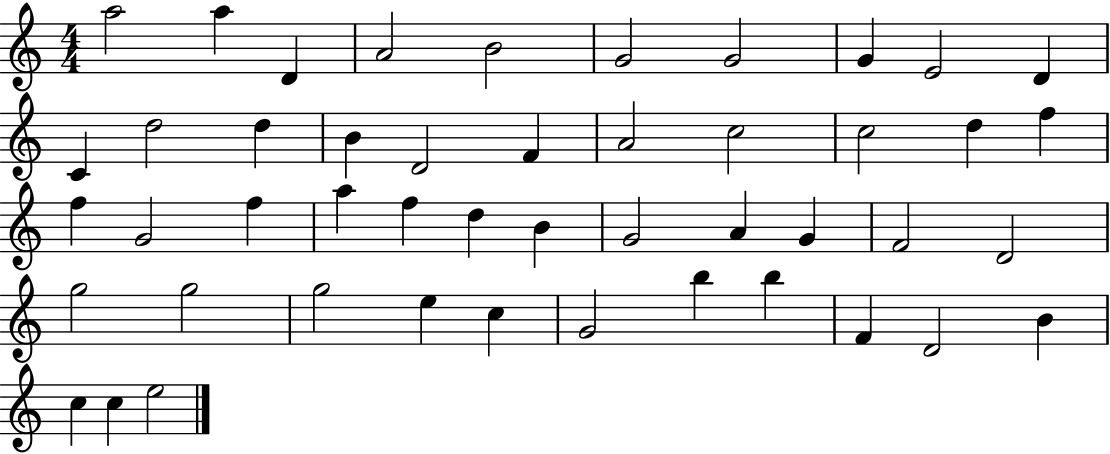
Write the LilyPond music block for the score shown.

{
  \clef treble
  \numericTimeSignature
  \time 4/4
  \key c \major
  a''2 a''4 d'4 | a'2 b'2 | g'2 g'2 | g'4 e'2 d'4 | \break c'4 d''2 d''4 | b'4 d'2 f'4 | a'2 c''2 | c''2 d''4 f''4 | \break f''4 g'2 f''4 | a''4 f''4 d''4 b'4 | g'2 a'4 g'4 | f'2 d'2 | \break g''2 g''2 | g''2 e''4 c''4 | g'2 b''4 b''4 | f'4 d'2 b'4 | \break c''4 c''4 e''2 | \bar "|."
}